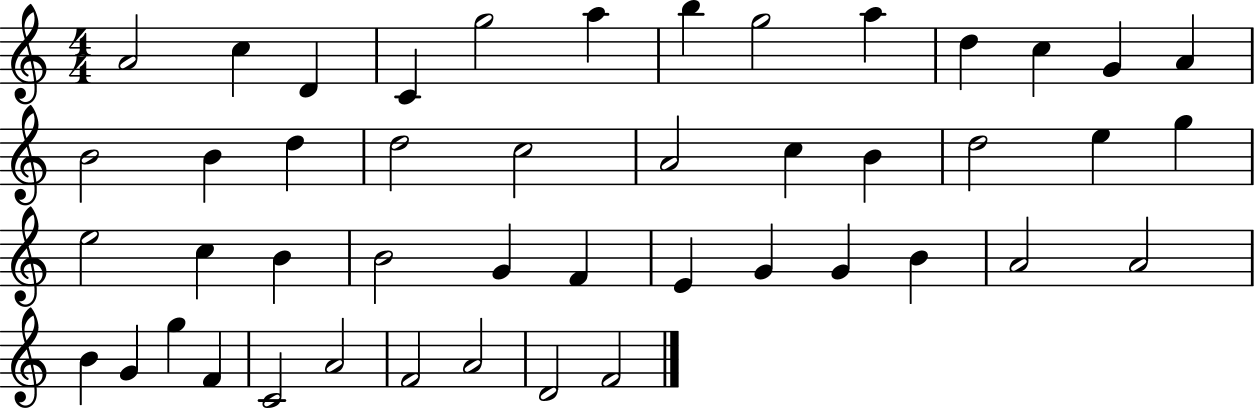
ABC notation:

X:1
T:
M:4/4
L:1/8
K:C
A4 c2 D2 | C2 g4 a2 | b2 g4 a2 | d2 c2 G2 A2 |
B4 B2 d2 | d4 c4 | A4 c2 B2 | d4 e2 g2 |
e4 c2 B2 | B4 G2 F2 | E2 G2 G2 B2 | A4 A4 |
B2 G2 g2 F2 | C4 A4 | F4 A4 | D4 F4 |]